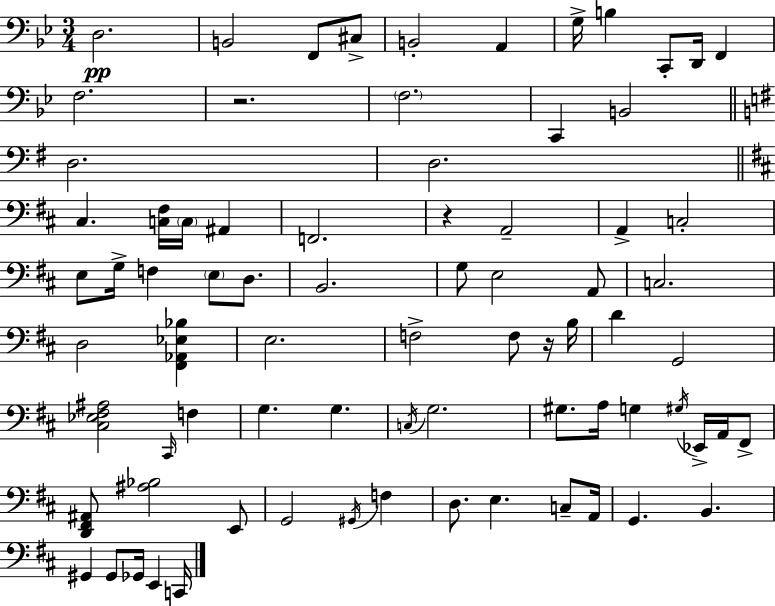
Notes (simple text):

D3/h. B2/h F2/e C#3/e B2/h A2/q G3/s B3/q C2/e D2/s F2/q F3/h. R/h. F3/h. C2/q B2/h D3/h. D3/h. C#3/q. [C3,F#3]/s C3/s A#2/q F2/h. R/q A2/h A2/q C3/h E3/e G3/s F3/q E3/e D3/e. B2/h. G3/e E3/h A2/e C3/h. D3/h [F#2,Ab2,Eb3,Bb3]/q E3/h. F3/h F3/e R/s B3/s D4/q G2/h [C#3,Eb3,F#3,A#3]/h {C#2/s} F3/q G3/q. G3/q. {C3/s} G3/h. G#3/e. A3/s G3/q {G#3/s} Eb2/s A2/s F#2/e [D2,F#2,A#2]/e [A#3,Bb3]/h E2/e G2/h {G#2/s} F3/q D3/e. E3/q. C3/e A2/s G2/q. B2/q. G#2/q G#2/e Gb2/s E2/q C2/s